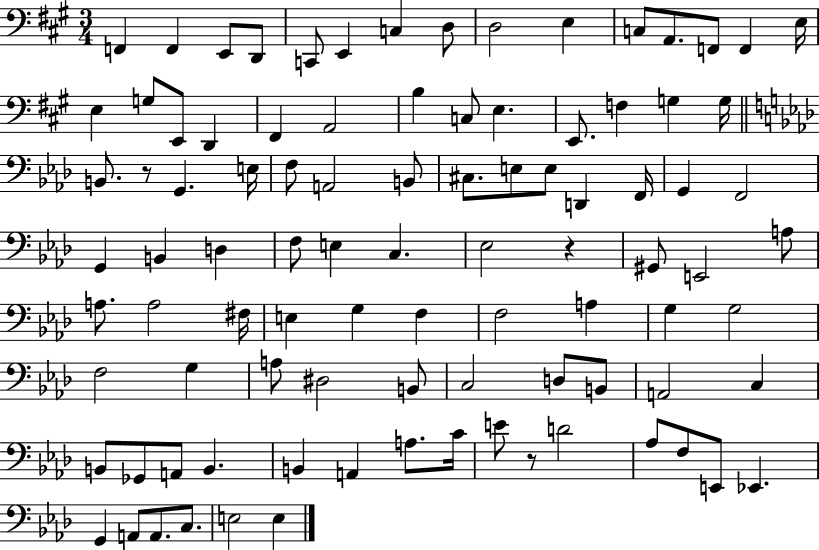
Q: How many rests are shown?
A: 3